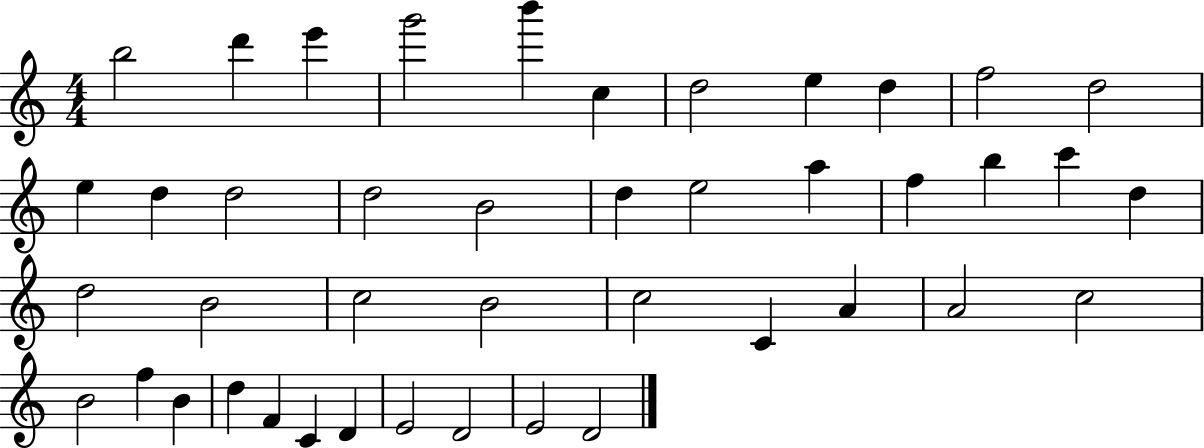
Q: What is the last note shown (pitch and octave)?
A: D4